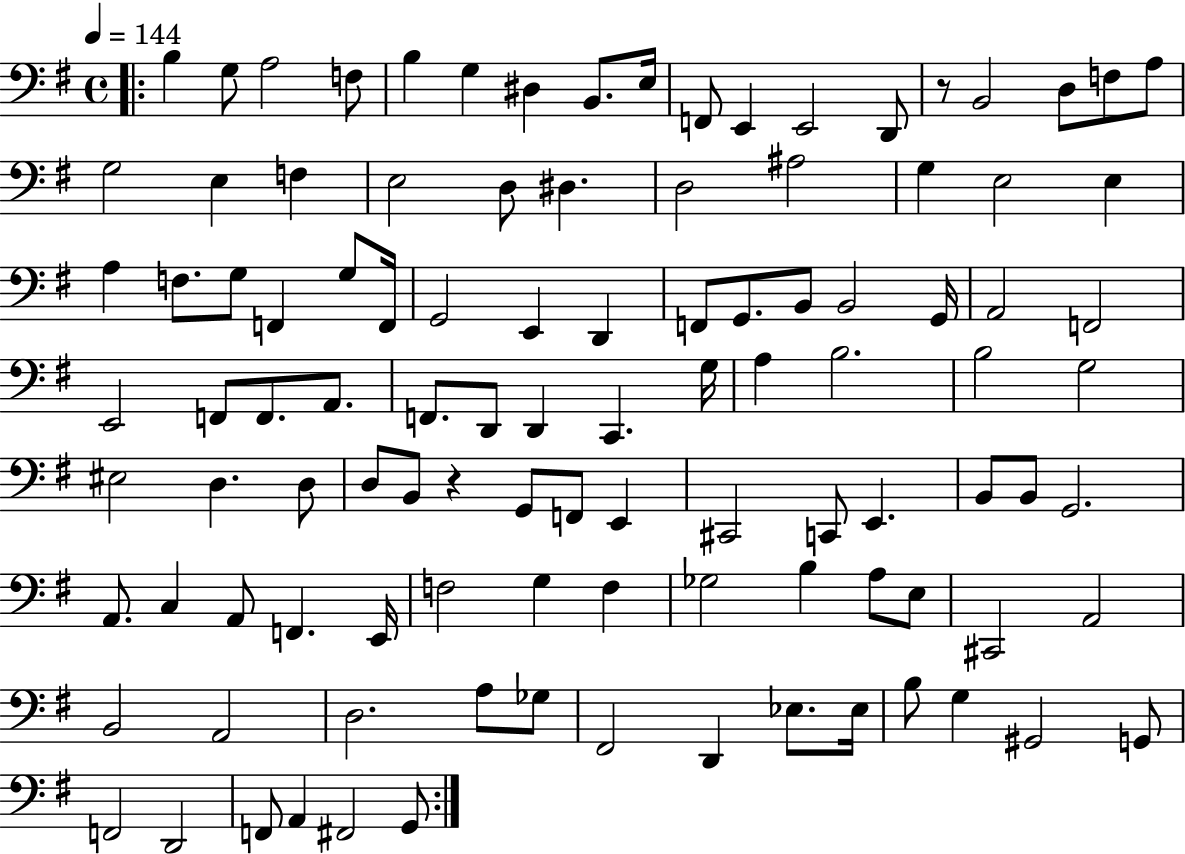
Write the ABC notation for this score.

X:1
T:
M:C
L:1/8
Q:1/4=144
K:G clef=bass
|: B,2 G, A,4 =F, | B,2 G,2 ^D,2 B,,3/2 E,/2 | =F,, E,,2 E,,4 D,, | z B,,4 D, =F, A, |
G,4 E,2 =F,2 | E,4 D, ^D,3 | D,4 ^A,4 | G,2 E,4 E,2 |
A,2 =F,3/2 G, =F,,2 G, =F,,/2 | G,,4 E,,2 D,,2 | =F,, G,,3/2 B,, B,,4 G,,/2 | A,,4 =F,,4 |
E,,4 =F,, =F,,3/2 A,,3/2 | =F,,3/2 D,, D,,2 C,,3 G,/2 | A,2 B,6 | B,4 G,4 |
^E,4 D,3 D, | D, B,, z2 G,, =F,, E,,2 | ^C,,4 =C,, E,,3 | B,, B,, G,,6 |
A,,3/2 C,2 A,, =F,,3 E,,/2 | =F,4 G,2 =F,2 | _G,4 B,2 A, E, | ^C,,4 A,,4 |
B,,4 A,,4 | D,6 A, _G, | F,,4 D,,2 _E,3/2 _E,/2 | B, G,2 ^G,,4 =G,, |
=F,,4 D,,4 | =F,, A,,2 ^F,,4 G,, :|